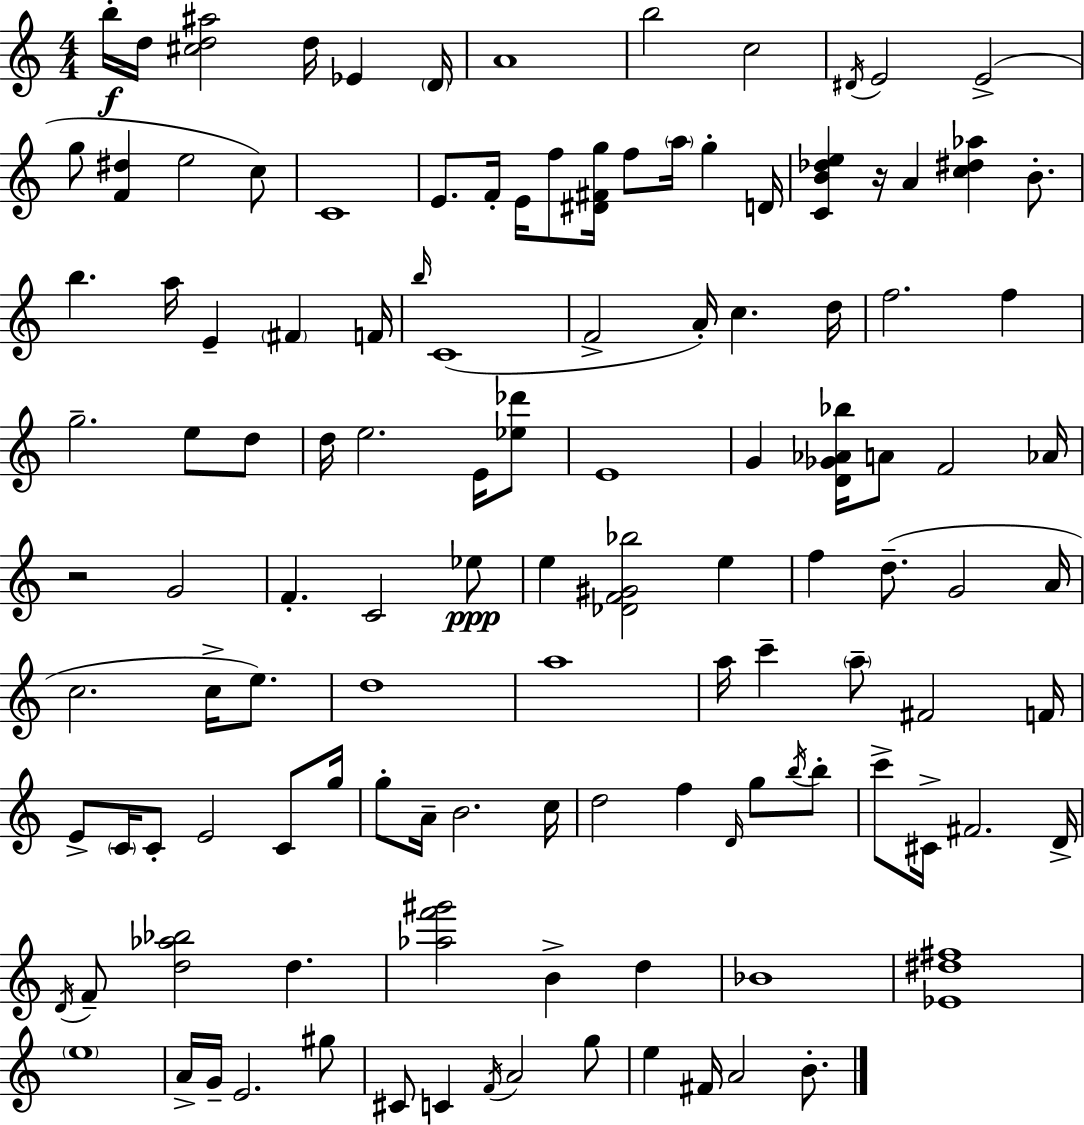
{
  \clef treble
  \numericTimeSignature
  \time 4/4
  \key a \minor
  b''16-.\f d''16 <cis'' d'' ais''>2 d''16 ees'4 \parenthesize d'16 | a'1 | b''2 c''2 | \acciaccatura { dis'16 } e'2 e'2->( | \break g''8 <f' dis''>4 e''2 c''8) | c'1 | e'8. f'16-. e'16 f''8 <dis' fis' g''>16 f''8 \parenthesize a''16 g''4-. d'16 | <c' b' des'' e''>4 r16 a'4 <c'' dis'' aes''>4 b'8.-. | \break b''4. a''16 e'4-- \parenthesize fis'4 f'16 | \grace { b''16 }( c'1 | f'2-> a'16-.) c''4. d''16 | f''2. f''4 | \break g''2.-- e''8 d''8 | d''16 e''2. e'16 <ees'' des'''>8 | e'1 | g'4 <d' ges' aes' bes''>16 a'8 f'2 aes'16 | \break r2 g'2 | f'4.-. c'2 ees''8\ppp | e''4 <des' f' gis' bes''>2 e''4 | f''4 d''8.--( g'2 a'16 | \break c''2. c''16-> e''8.) | d''1 | a''1 | a''16 c'''4-- \parenthesize a''8-- fis'2 f'16 | \break e'8-> \parenthesize c'16 c'8-. e'2 c'8 g''16 | g''8-. a'16-- b'2. c''16 | d''2 f''4 \grace { d'16 } g''8 \acciaccatura { b''16 } b''8-. | c'''8-> cis'16-> fis'2. d'16-> | \break \acciaccatura { d'16 } f'8-- <d'' aes'' bes''>2 d''4. | <aes'' f''' gis'''>2 b'4-> d''4 | bes'1 | <ees' dis'' fis''>1 | \break \parenthesize e''1 | a'16-> g'16-- e'2. gis''8 | cis'8 c'4 \acciaccatura { f'16 } a'2 g''8 | e''4 fis'16 a'2 b'8.-. | \break \bar "|."
}